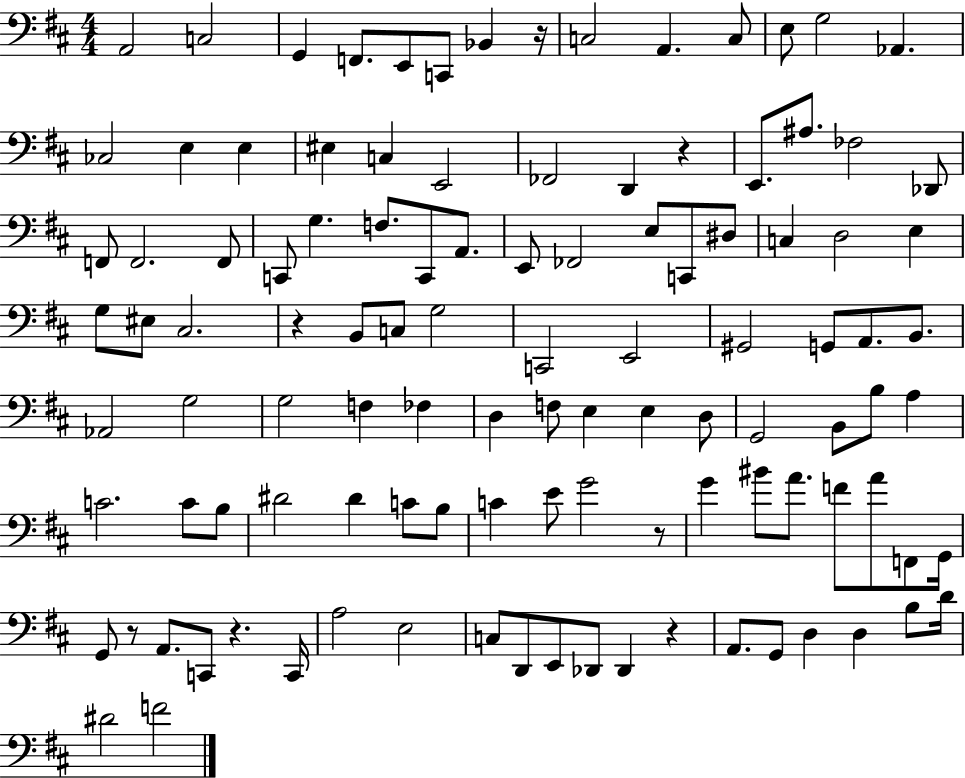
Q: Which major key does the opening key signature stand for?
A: D major